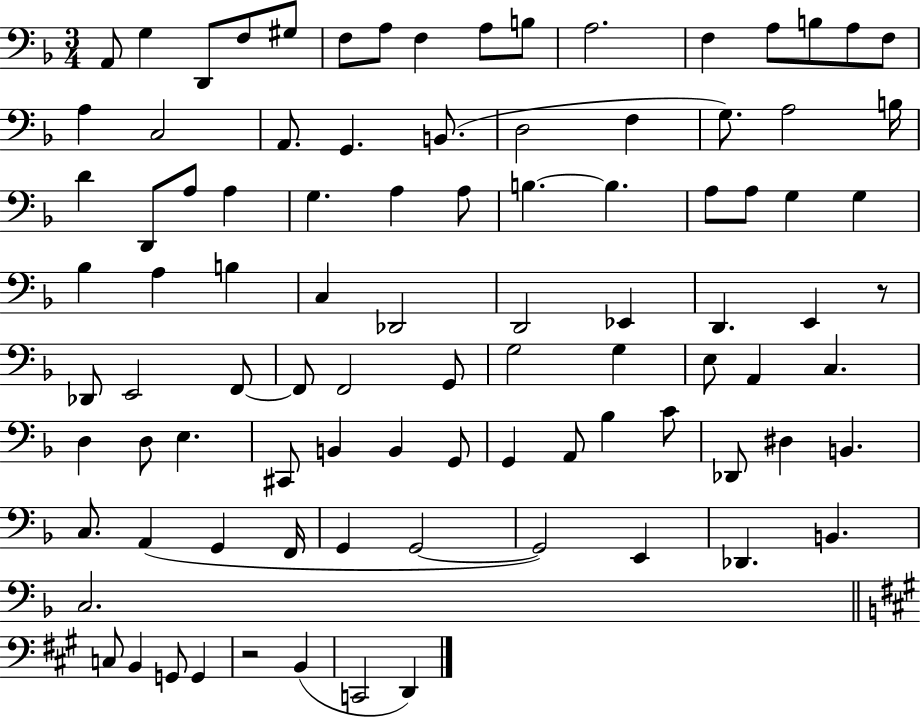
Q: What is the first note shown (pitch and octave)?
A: A2